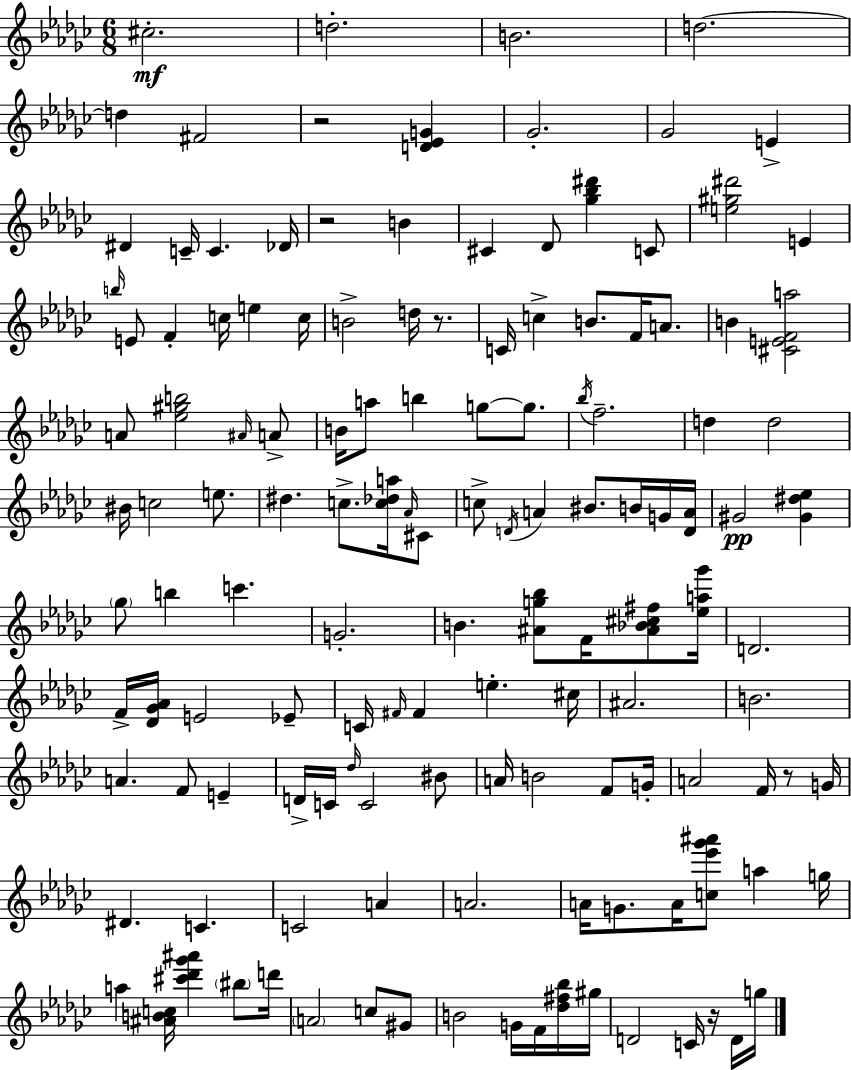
C#5/h. D5/h. B4/h. D5/h. D5/q F#4/h R/h [D4,Eb4,G4]/q Gb4/h. Gb4/h E4/q D#4/q C4/s C4/q. Db4/s R/h B4/q C#4/q Db4/e [Gb5,Bb5,D#6]/q C4/e [E5,G#5,D#6]/h E4/q {B5/s} E4/e F4/q C5/s E5/q C5/s B4/h D5/s R/e. C4/s C5/q B4/e. F4/s A4/e. B4/q [C#4,E4,F4,A5]/h A4/e [Eb5,G#5,B5]/h {A#4/s} A4/e B4/s A5/e B5/q G5/e G5/e. {Bb5/s} F5/h. D5/q D5/h B#4/s C5/h E5/e. D#5/q. C5/e. [C5,Db5,A5]/s {Ab4/s} C#4/e C5/e {D4/s} A4/q B#4/e. B4/s G4/s [D4,A4]/s G#4/h [G#4,D#5,Eb5]/q Gb5/e B5/q C6/q. G4/h. B4/q. [A#4,G5,Bb5]/e F4/s [A#4,Bb4,C#5,F#5]/e [Eb5,A5,Gb6]/s D4/h. F4/s [Db4,Gb4,Ab4]/s E4/h Eb4/e C4/s {F#4/s} F#4/q E5/q. C#5/s A#4/h. B4/h. A4/q. F4/e E4/q D4/s C4/s {Db5/s} C4/h B#4/e A4/s B4/h F4/e G4/s A4/h F4/s R/e G4/s D#4/q. C4/q. C4/h A4/q A4/h. A4/s G4/e. A4/s [C5,Eb6,Gb6,A#6]/e A5/q G5/s A5/q [A#4,B4,C5]/s [C#6,Db6,Gb6,A#6]/q B#5/e D6/s A4/h C5/e G#4/e B4/h G4/s F4/s [Db5,F#5,Bb5]/s G#5/s D4/h C4/s R/s D4/s G5/s